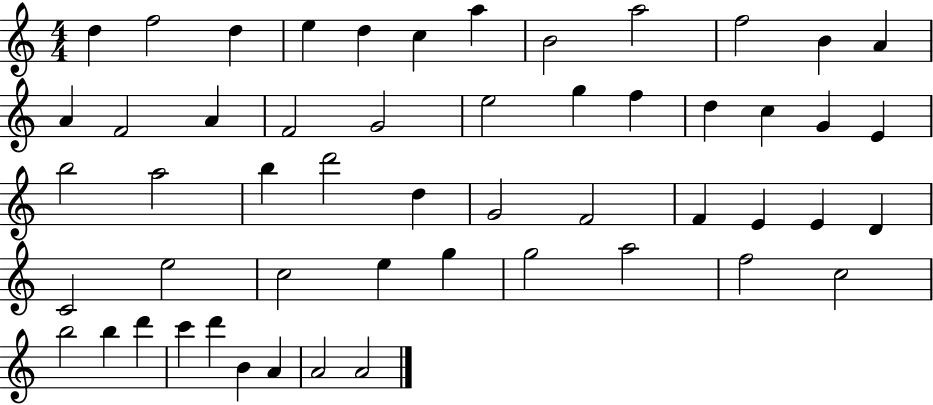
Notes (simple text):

D5/q F5/h D5/q E5/q D5/q C5/q A5/q B4/h A5/h F5/h B4/q A4/q A4/q F4/h A4/q F4/h G4/h E5/h G5/q F5/q D5/q C5/q G4/q E4/q B5/h A5/h B5/q D6/h D5/q G4/h F4/h F4/q E4/q E4/q D4/q C4/h E5/h C5/h E5/q G5/q G5/h A5/h F5/h C5/h B5/h B5/q D6/q C6/q D6/q B4/q A4/q A4/h A4/h